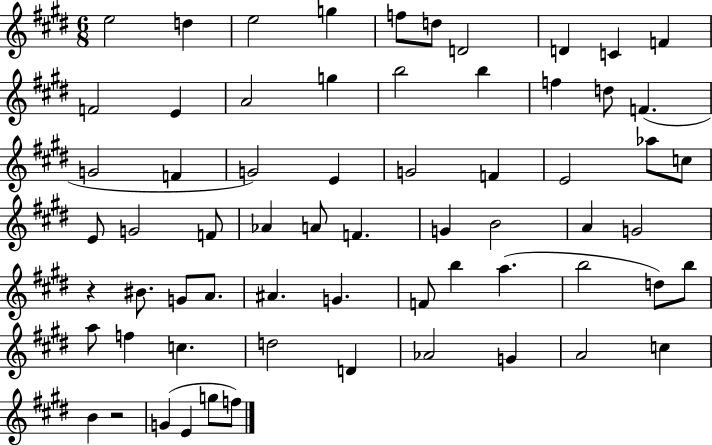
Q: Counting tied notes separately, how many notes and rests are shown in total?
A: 65